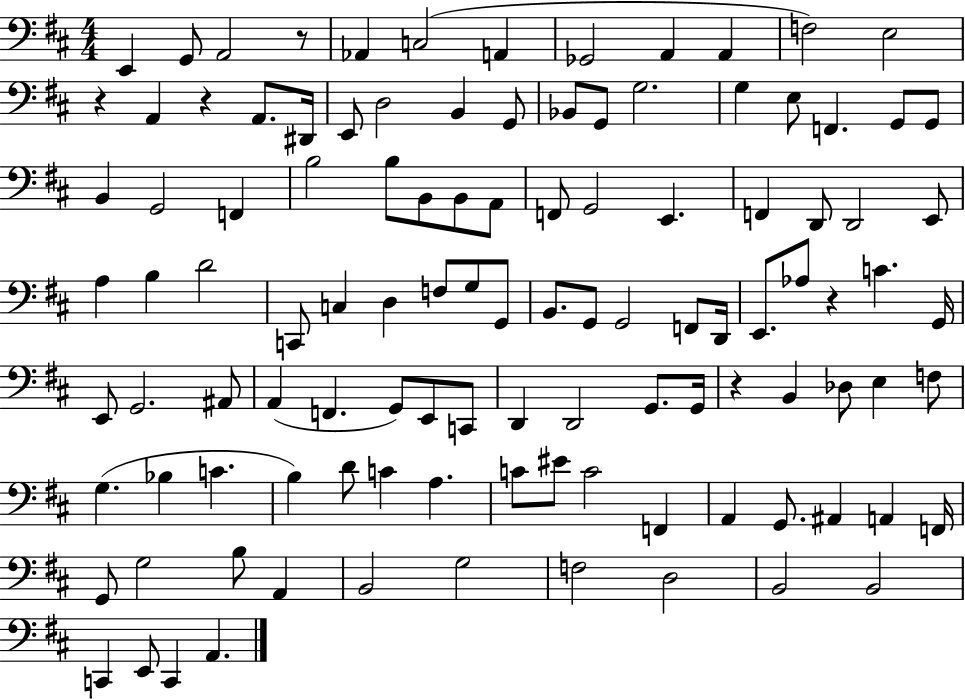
{
  \clef bass
  \numericTimeSignature
  \time 4/4
  \key d \major
  e,4 g,8 a,2 r8 | aes,4 c2( a,4 | ges,2 a,4 a,4 | f2) e2 | \break r4 a,4 r4 a,8. dis,16 | e,8 d2 b,4 g,8 | bes,8 g,8 g2. | g4 e8 f,4. g,8 g,8 | \break b,4 g,2 f,4 | b2 b8 b,8 b,8 a,8 | f,8 g,2 e,4. | f,4 d,8 d,2 e,8 | \break a4 b4 d'2 | c,8 c4 d4 f8 g8 g,8 | b,8. g,8 g,2 f,8 d,16 | e,8. aes8 r4 c'4. g,16 | \break e,8 g,2. ais,8 | a,4( f,4. g,8) e,8 c,8 | d,4 d,2 g,8. g,16 | r4 b,4 des8 e4 f8 | \break g4.( bes4 c'4. | b4) d'8 c'4 a4. | c'8 eis'8 c'2 f,4 | a,4 g,8. ais,4 a,4 f,16 | \break g,8 g2 b8 a,4 | b,2 g2 | f2 d2 | b,2 b,2 | \break c,4 e,8 c,4 a,4. | \bar "|."
}